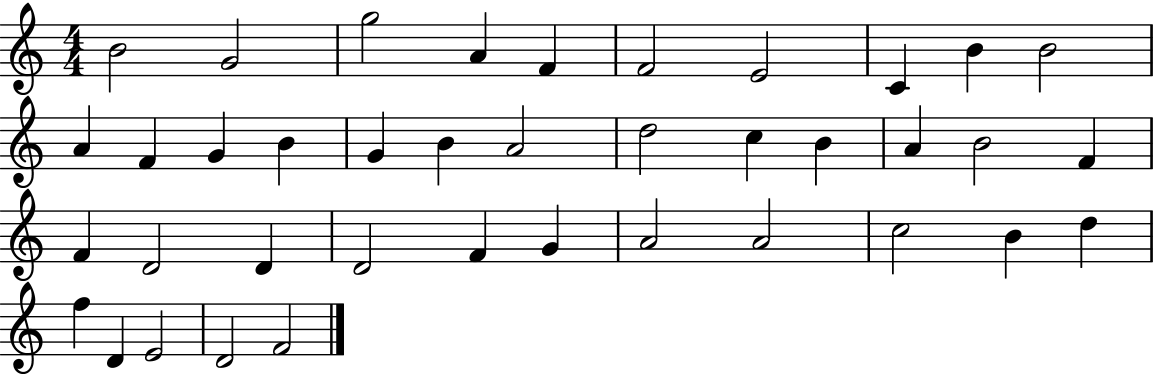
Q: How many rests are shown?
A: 0